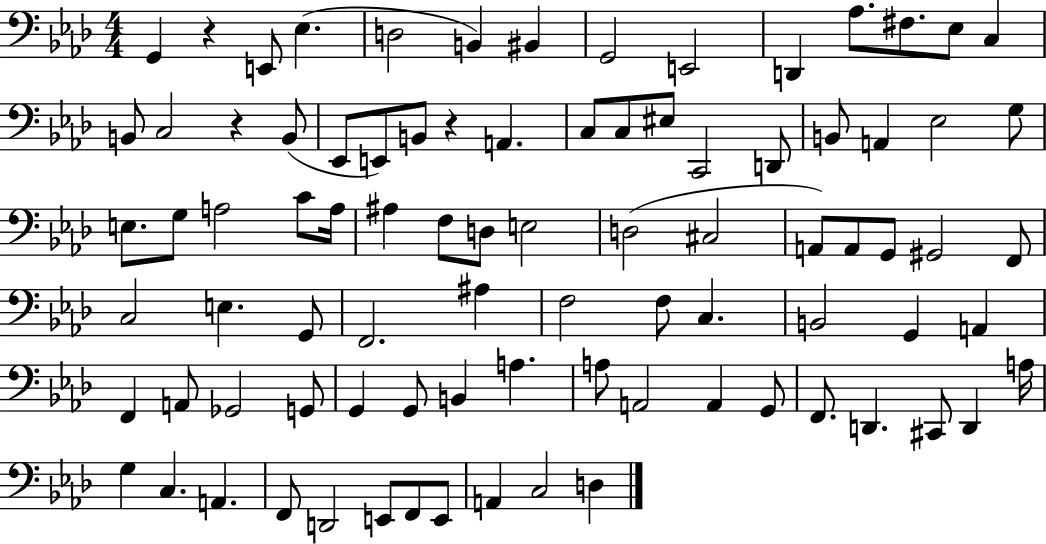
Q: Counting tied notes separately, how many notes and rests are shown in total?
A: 87